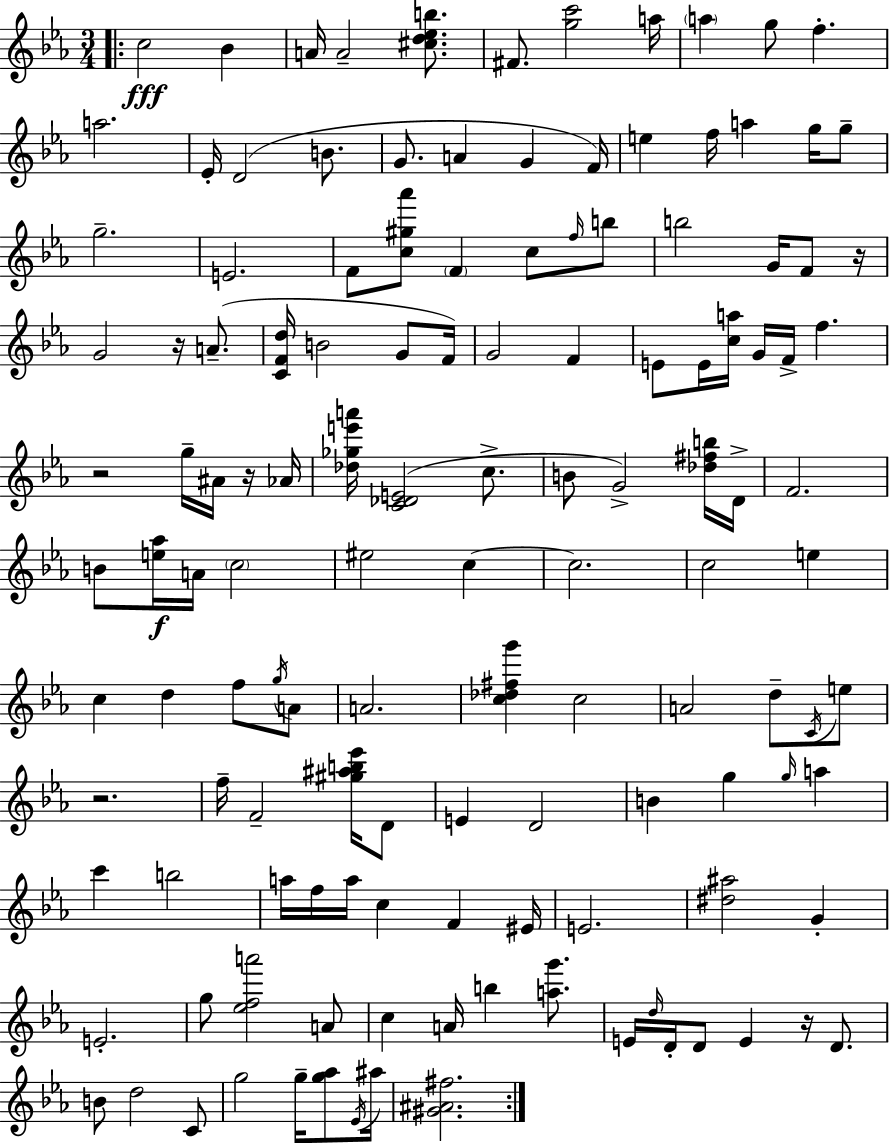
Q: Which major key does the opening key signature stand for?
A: Eb major